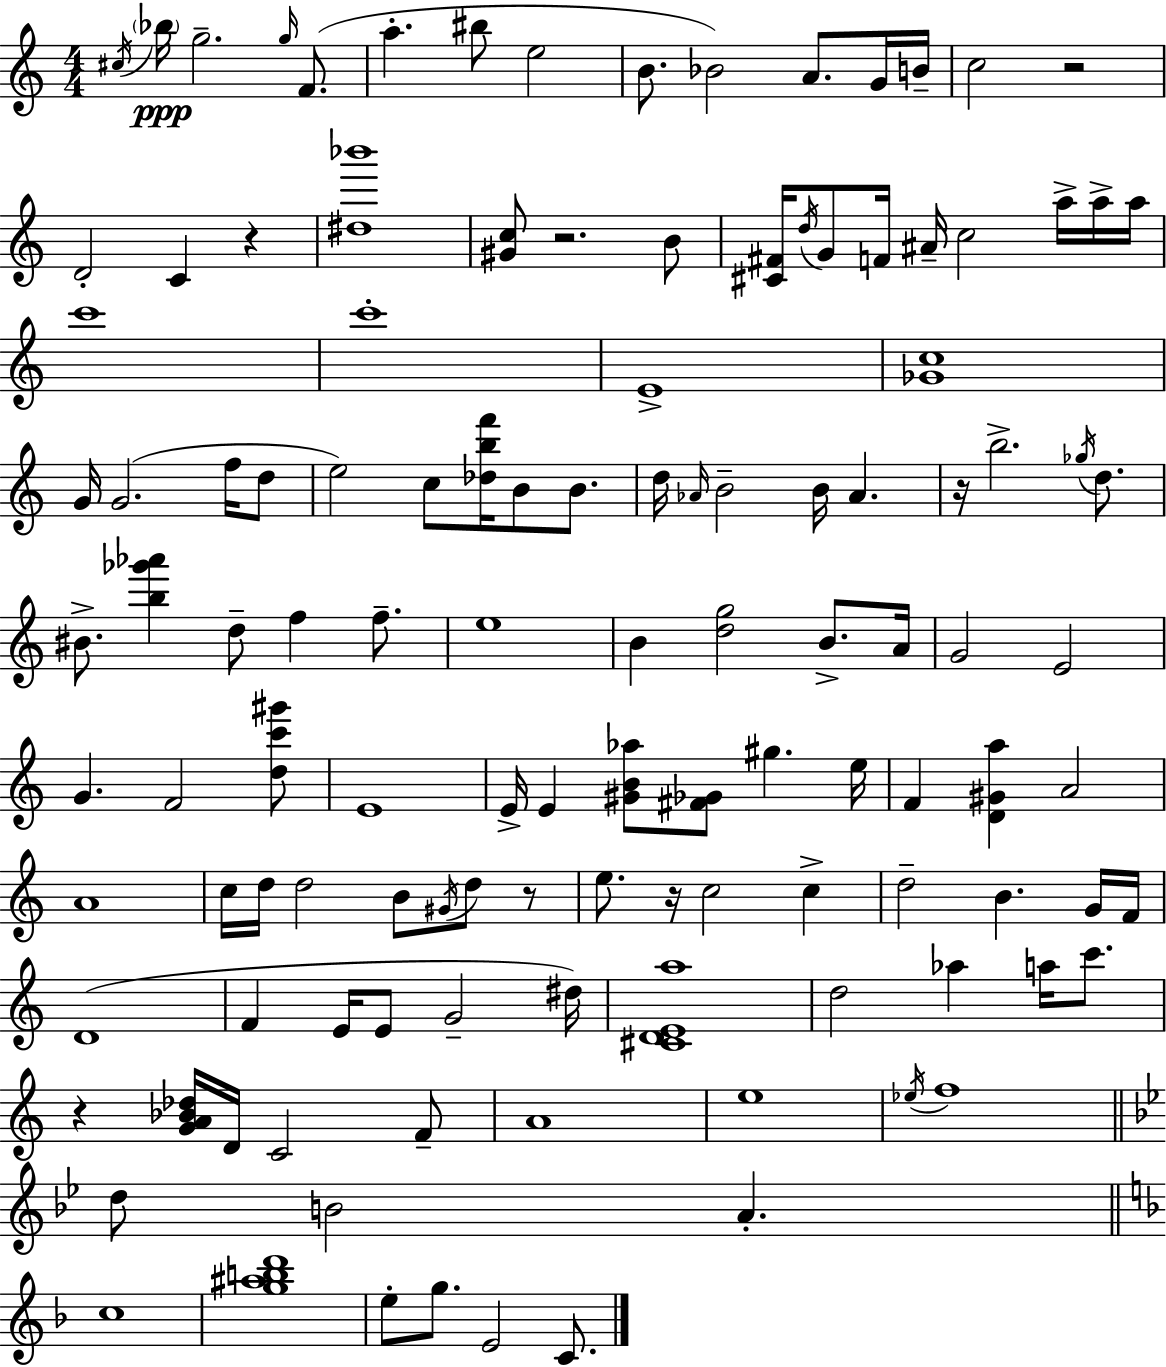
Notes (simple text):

{C#5/s} Bb5/s G5/h. {G5/s} F4/e. A5/q. B#5/e E5/h B4/e. Bb4/h A4/e. G4/s B4/s C5/h R/h D4/h C4/q R/q [D#5,Bb6]/w [G#4,C5]/e R/h. B4/e [C#4,F#4]/s {D5/s} G4/e F4/s A#4/s C5/h A5/s A5/s A5/s C6/w C6/w E4/w [Gb4,C5]/w G4/s G4/h. F5/s D5/e E5/h C5/e [Db5,B5,F6]/s B4/e B4/e. D5/s {Ab4/s} B4/h B4/s Ab4/q. R/s B5/h. {Gb5/s} D5/e. B#4/e. [B5,Gb6,Ab6]/q D5/e F5/q F5/e. E5/w B4/q [D5,G5]/h B4/e. A4/s G4/h E4/h G4/q. F4/h [D5,C6,G#6]/e E4/w E4/s E4/q [G#4,B4,Ab5]/e [F#4,Gb4]/e G#5/q. E5/s F4/q [D4,G#4,A5]/q A4/h A4/w C5/s D5/s D5/h B4/e {G#4/s} D5/e R/e E5/e. R/s C5/h C5/q D5/h B4/q. G4/s F4/s D4/w F4/q E4/s E4/e G4/h D#5/s [C#4,D4,E4,A5]/w D5/h Ab5/q A5/s C6/e. R/q [G4,A4,Bb4,Db5]/s D4/s C4/h F4/e A4/w E5/w {Eb5/s} F5/w D5/e B4/h A4/q. C5/w [G5,A#5,B5,D6]/w E5/e G5/e. E4/h C4/e.